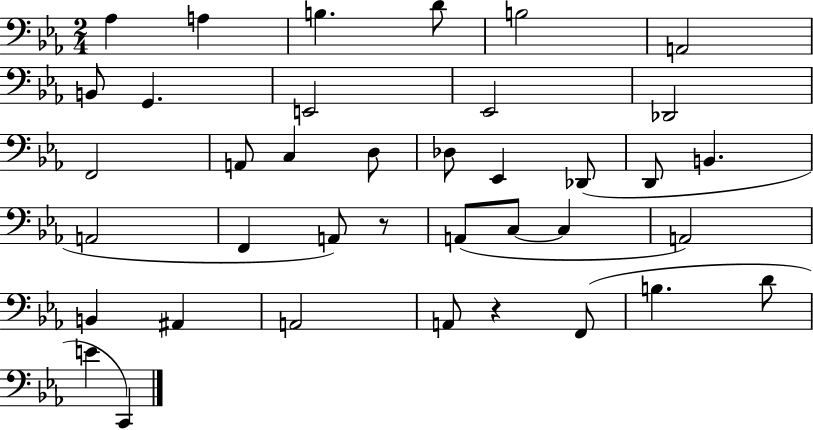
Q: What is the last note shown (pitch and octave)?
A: C2